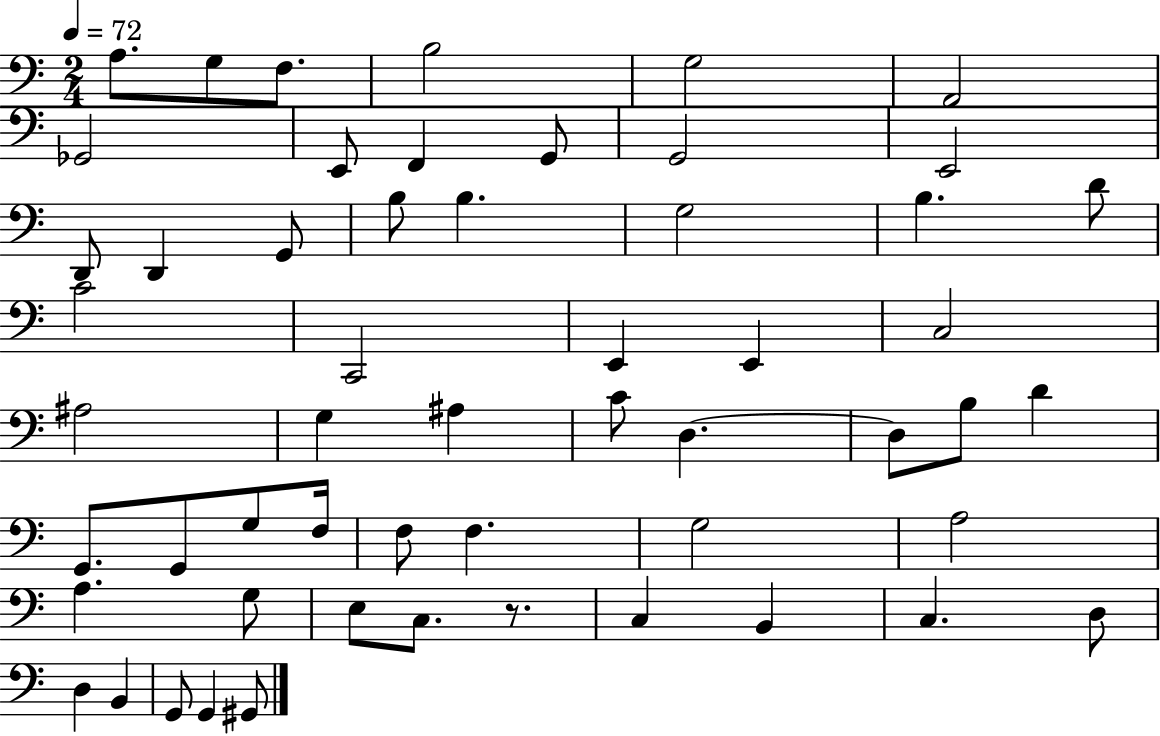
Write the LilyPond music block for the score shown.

{
  \clef bass
  \numericTimeSignature
  \time 2/4
  \key c \major
  \tempo 4 = 72
  a8. g8 f8. | b2 | g2 | a,2 | \break ges,2 | e,8 f,4 g,8 | g,2 | e,2 | \break d,8 d,4 g,8 | b8 b4. | g2 | b4. d'8 | \break c'2 | c,2 | e,4 e,4 | c2 | \break ais2 | g4 ais4 | c'8 d4.~ | d8 b8 d'4 | \break g,8. g,8 g8 f16 | f8 f4. | g2 | a2 | \break a4. g8 | e8 c8. r8. | c4 b,4 | c4. d8 | \break d4 b,4 | g,8 g,4 gis,8 | \bar "|."
}